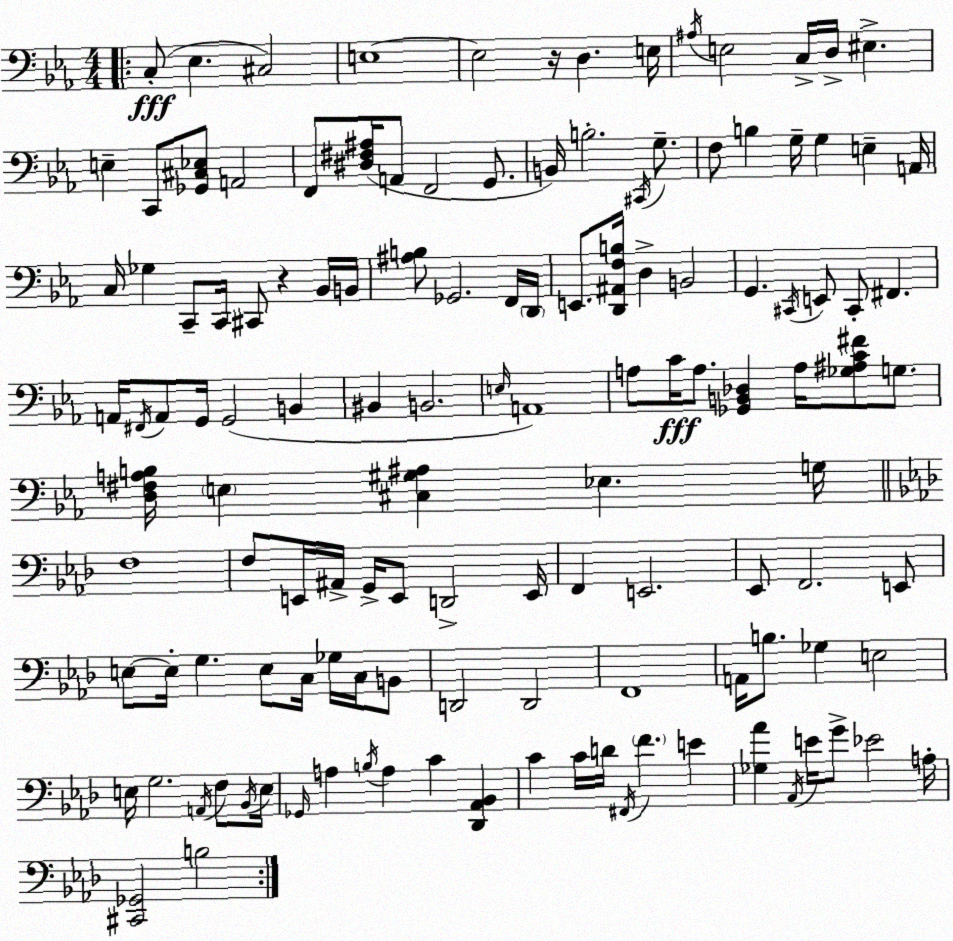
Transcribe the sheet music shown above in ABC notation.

X:1
T:
M:4/4
L:1/8
K:Eb clef=bass
|: (!fff!.C, E,3 ^C,4) | =E,8- | =E,4 z/2 D,3 =E,/2 | {/^A,/2} =E,4 !accent!C,/2 !accent!D,/2 !accent!^E,3 |
!tenuto!=E,2 C,, [_G,,^C,_E,] =A,,4 | F,, ([^D,^F,^A,]/2 =A,, =F,,4 G,,3/2 | =B,,/2) .=B,6 {/^C,,/2} !tenuto!G,3/2 | F, =B,2 !tenuto!G,/2 G,2 !tenuto!=E,2 =A,,/2 |
C,/2 _G,2 !tenuto!C,, C,,/2 ^C,, z2 B,,/2 =B,,/2 | [^A,=B,] _G,,6 F,,/2 D,,/2 | =E,,3/2 [D,,^A,,F,=B,]/2 !accent!D,2 =B,,4 | G,,3 {/^C,,/2} =E,, .^C,, ^F,,3 |
=A,,/2 {/^F,,/2} =A,, G,,/2 (G,,4 =B,,2 | ^B,,2 =B,,6 | {=E,/2} =A,,8) | =A, !fff!C/2 =A,3/2 [_G,,=B,,_D,]2 =A,/2 [_G,^A,C^F] =G,3/2 |
[D,^F,=A,=B,]/2 =E,2 [^C,^G,^A,]2 _E,3 =G,/2 ||
K:Ab clef=bass
F,8 | F, =E,,/2 !accent!^A,,/2 !accent!G,,/2 =E,, !accent!=D,,4 =E,,/2 | F,,2 =E,,6 | E,, F,,6 =E,, |
=E,- .=E,/2 G,3 =E, C,/2 _G,/2 C,/2 =B,, | =D,,4 =D,,4 | F,,8 | =A,,/2 =B,3/2 _G,2 =E,4 |
=E,/2 G,6 {/=A,,/2} F, {/B,,/2} =E,/2 | {_G,,/2} =A,2 {/=B,/2} =A,2 C2 [D,,_A,,_B,,]2 | C2 C/2 =D/2 {/^F,,/2} =F3 =E2 | [_G,A]2 {/A,,/2} =E/2 !accent!=G _E4 .=A,/2 |
[^C,,_G,,]4 =B,4 :|